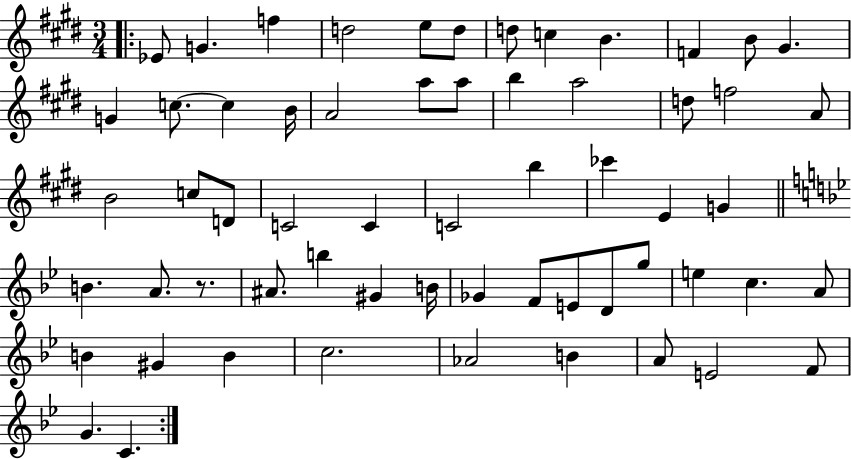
X:1
T:
M:3/4
L:1/8
K:E
|: _E =G3 =f2 | =d4 e =d | =d =c2 B3 | =F2 B G3 |
=G2 =c3/2- =c2 B/2 | A4 a a | b2 a4 | =d =f4 A |
B4 =c =D | =C4 =C2 | =C4 b2 | _c'2 E2 =G2 ||
K:Bb
=B3 A3/2 z3/2 | ^A3/2 =b2 ^G2 =B/2 | _G2 F =E D =g | =e2 c3 A |
=B2 ^G2 =B2 | c6 | _A4 =B2 | A =E4 F |
G3 C3 :|